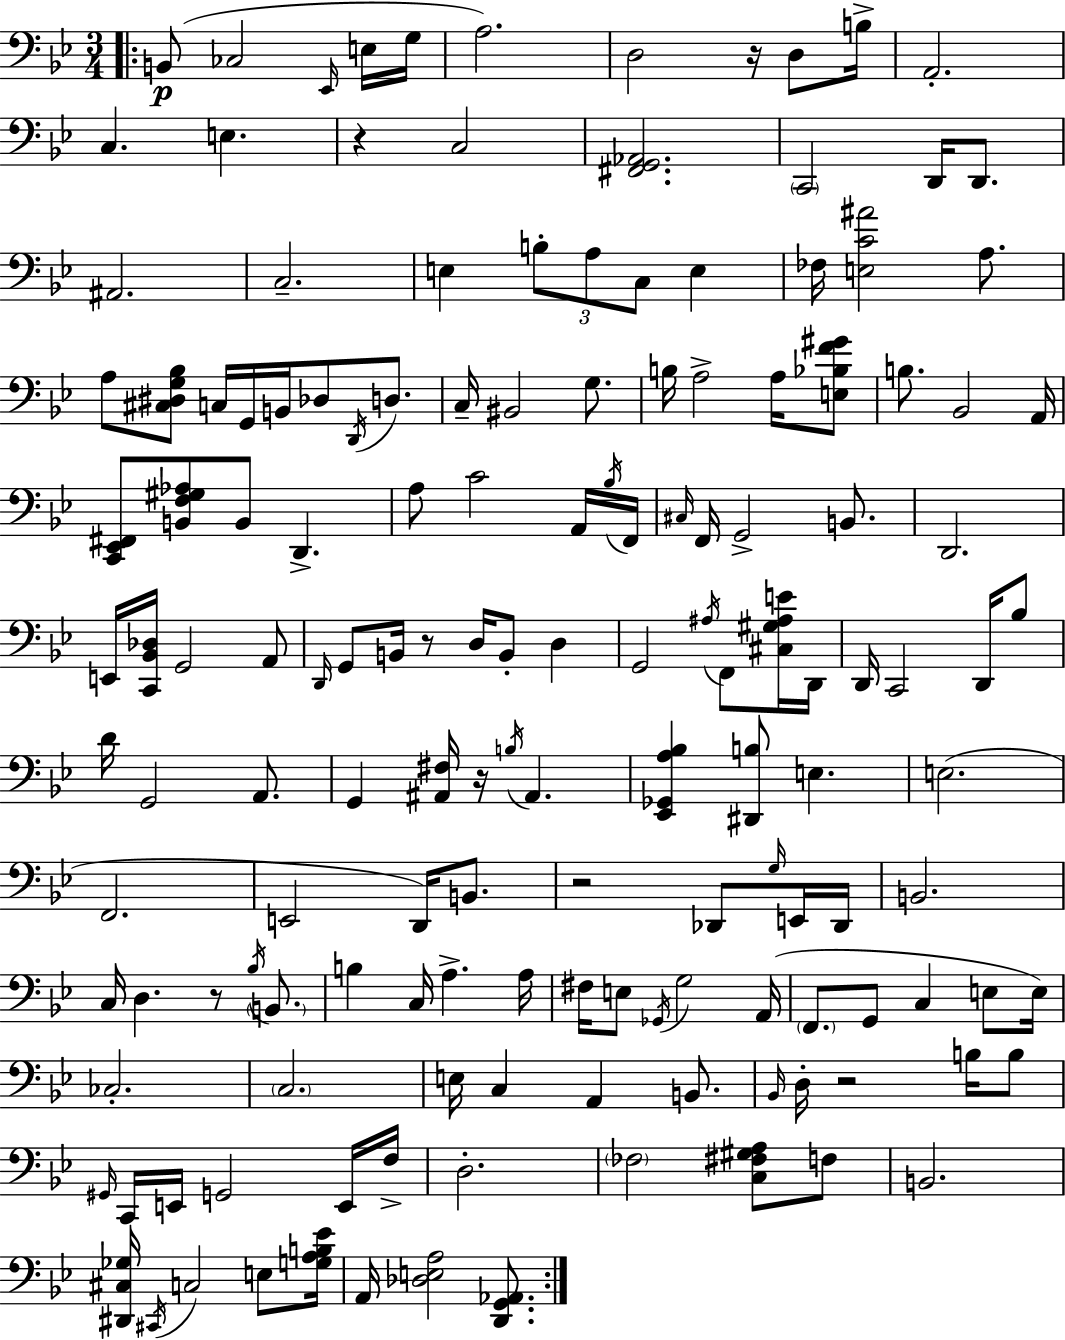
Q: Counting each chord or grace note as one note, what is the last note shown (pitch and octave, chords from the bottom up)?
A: [D2,G2,Ab2]